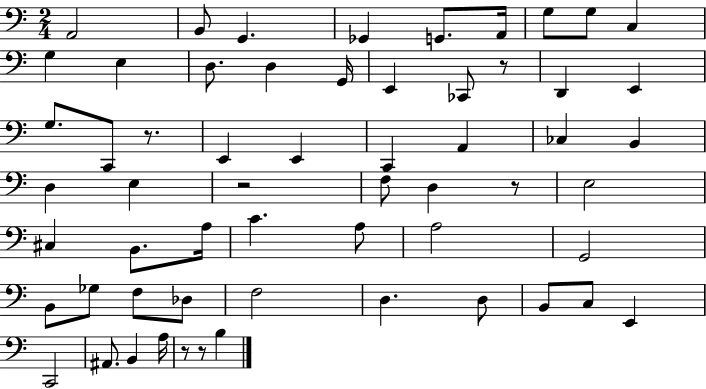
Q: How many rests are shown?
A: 6